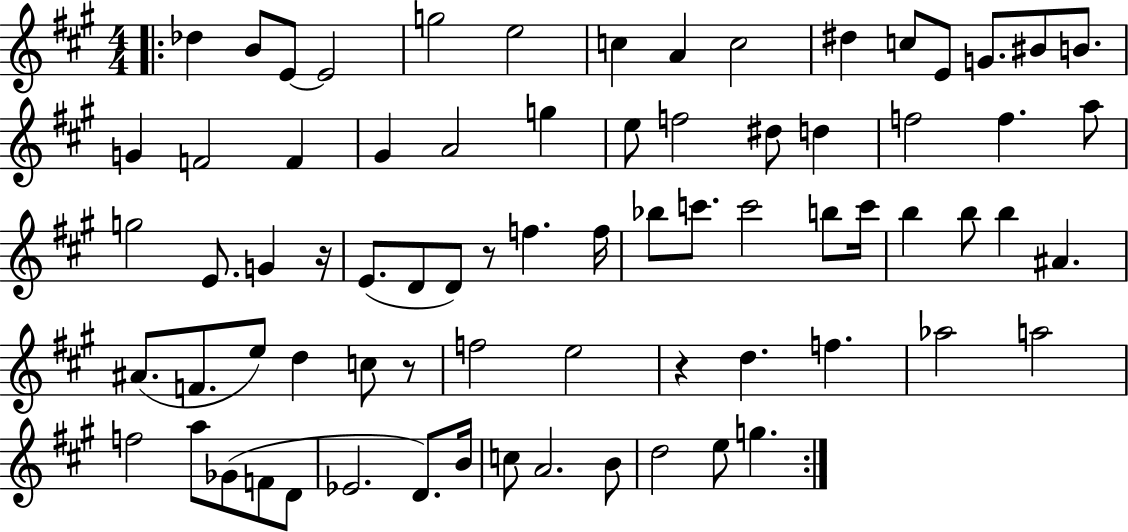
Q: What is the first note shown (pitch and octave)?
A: Db5